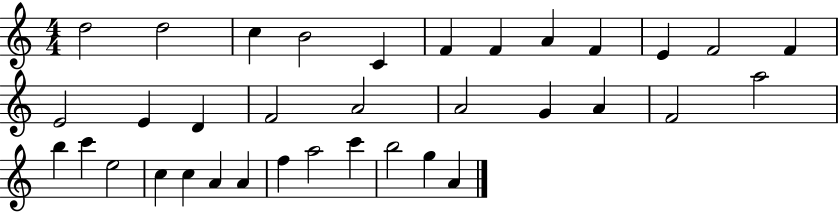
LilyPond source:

{
  \clef treble
  \numericTimeSignature
  \time 4/4
  \key c \major
  d''2 d''2 | c''4 b'2 c'4 | f'4 f'4 a'4 f'4 | e'4 f'2 f'4 | \break e'2 e'4 d'4 | f'2 a'2 | a'2 g'4 a'4 | f'2 a''2 | \break b''4 c'''4 e''2 | c''4 c''4 a'4 a'4 | f''4 a''2 c'''4 | b''2 g''4 a'4 | \break \bar "|."
}